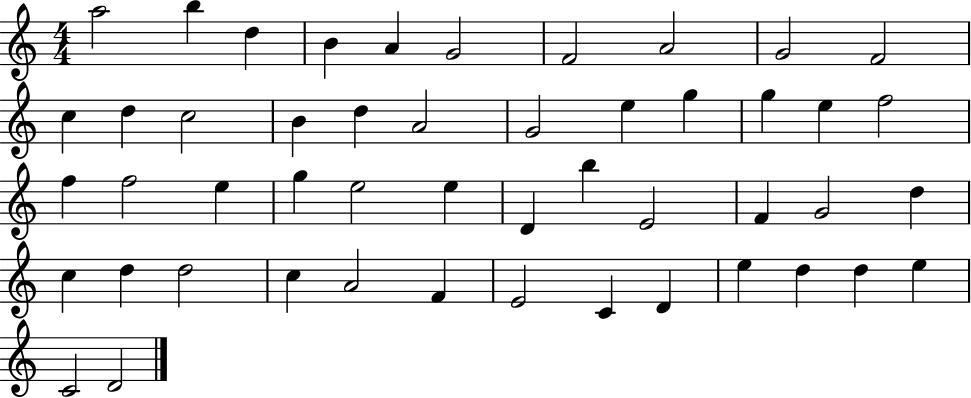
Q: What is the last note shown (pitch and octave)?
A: D4